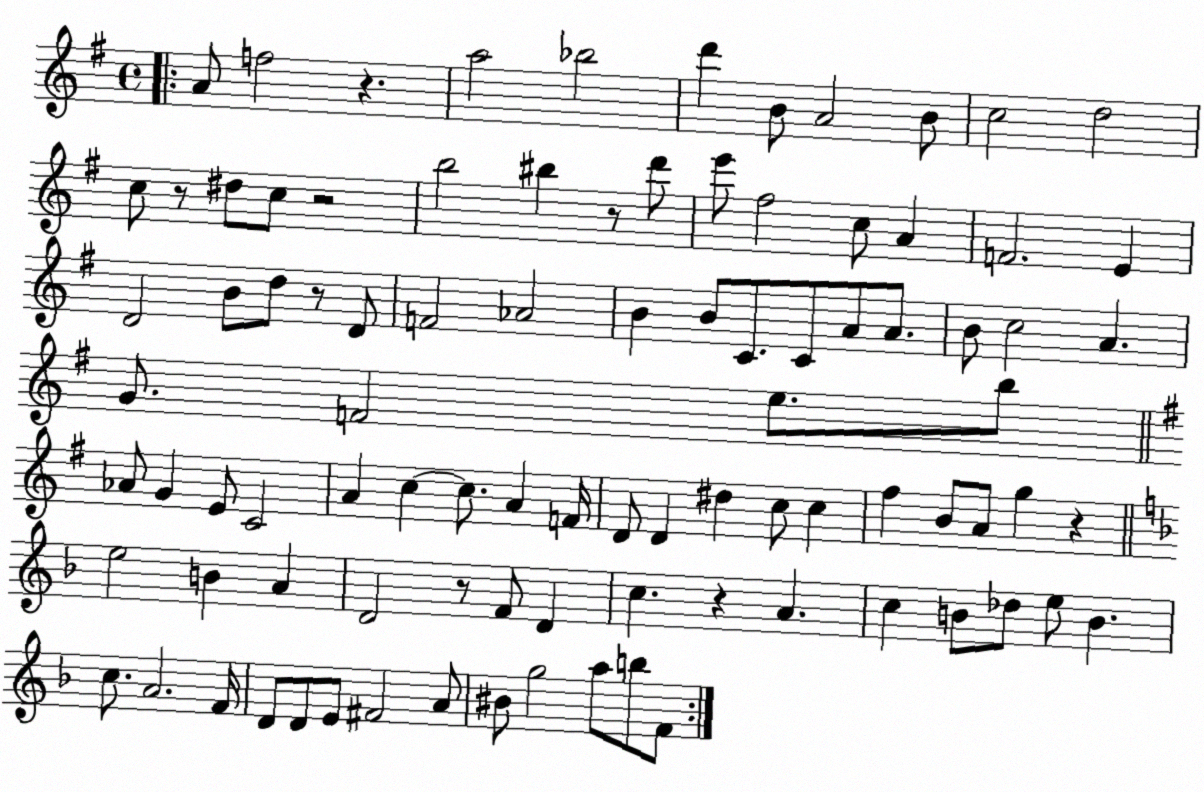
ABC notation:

X:1
T:
M:C
L:1/8
K:G
|: A =f4 z3 | a4 _b4 | d'2 B A4 B | c4 d4 |
c z ^d c z4 | b4 ^b2 z d' | e' f4 c A2 | =F6 E2 |
D4 B d z D | =F4 _A4 | B2 B C3/2 C A A3/2 | B c4 A3 |
G3/2 =F4 e3/2 b ||
K:Em
_A G2 E C4 | A2 c2- c3/2 A2 =F/2 | D D2 ^d2 c c2 | f2 B A g2 z2 ||
K:Dm
e4 =B2 A2 | D4 z F D2 | c3 z2 A3 | c2 =B _d e =B3 |
c3/2 A6 F/2 | D D E ^F4 A | ^B g4 a =b F :|